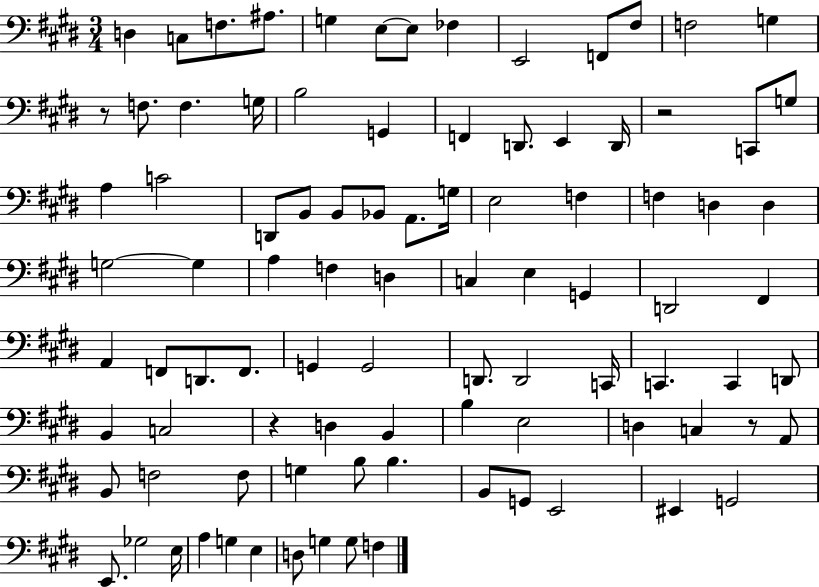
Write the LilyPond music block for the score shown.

{
  \clef bass
  \numericTimeSignature
  \time 3/4
  \key e \major
  d4 c8 f8. ais8. | g4 e8~ e8 fes4 | e,2 f,8 fis8 | f2 g4 | \break r8 f8. f4. g16 | b2 g,4 | f,4 d,8. e,4 d,16 | r2 c,8 g8 | \break a4 c'2 | d,8 b,8 b,8 bes,8 a,8. g16 | e2 f4 | f4 d4 d4 | \break g2~ g4 | a4 f4 d4 | c4 e4 g,4 | d,2 fis,4 | \break a,4 f,8 d,8. f,8. | g,4 g,2 | d,8. d,2 c,16 | c,4. c,4 d,8 | \break b,4 c2 | r4 d4 b,4 | b4 e2 | d4 c4 r8 a,8 | \break b,8 f2 f8 | g4 b8 b4. | b,8 g,8 e,2 | eis,4 g,2 | \break e,8. ges2 e16 | a4 g4 e4 | d8 g4 g8 f4 | \bar "|."
}